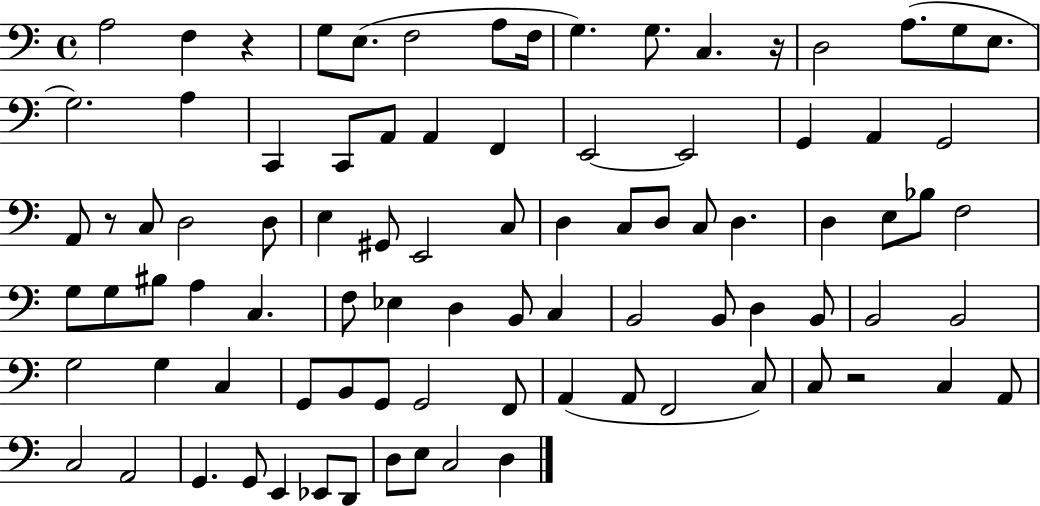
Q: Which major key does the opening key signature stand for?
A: C major